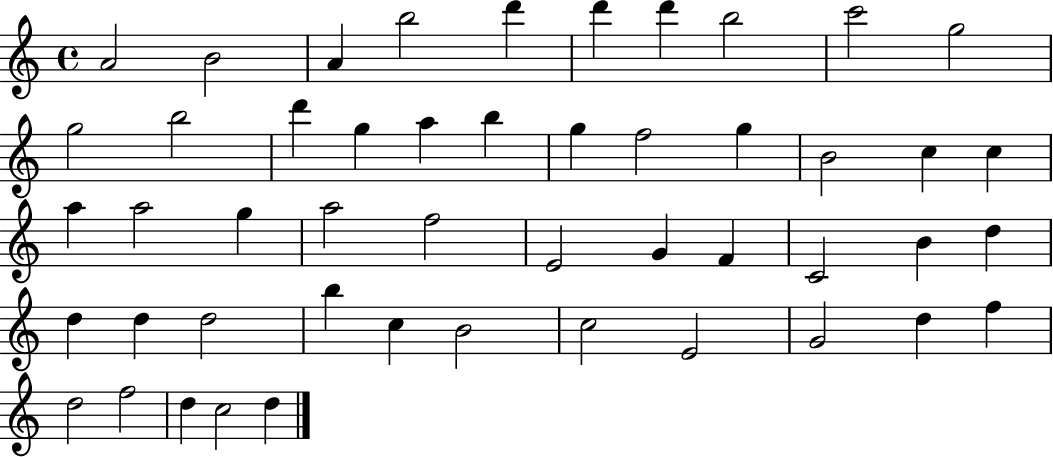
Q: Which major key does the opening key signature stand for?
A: C major